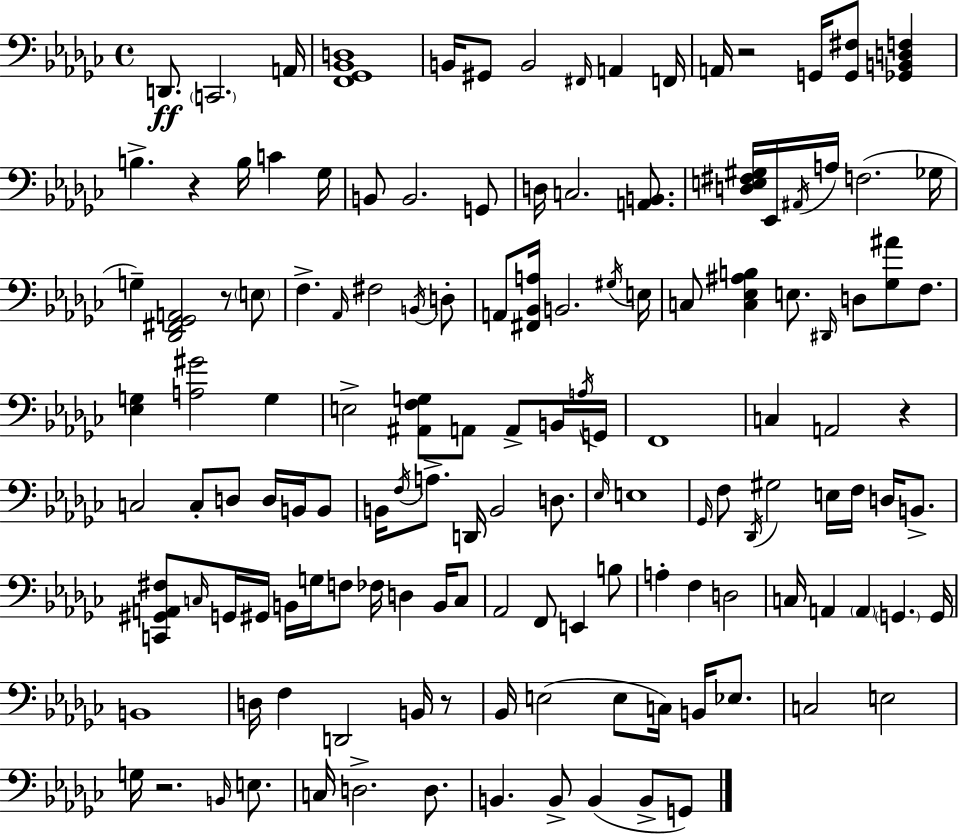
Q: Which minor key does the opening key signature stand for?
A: Eb minor